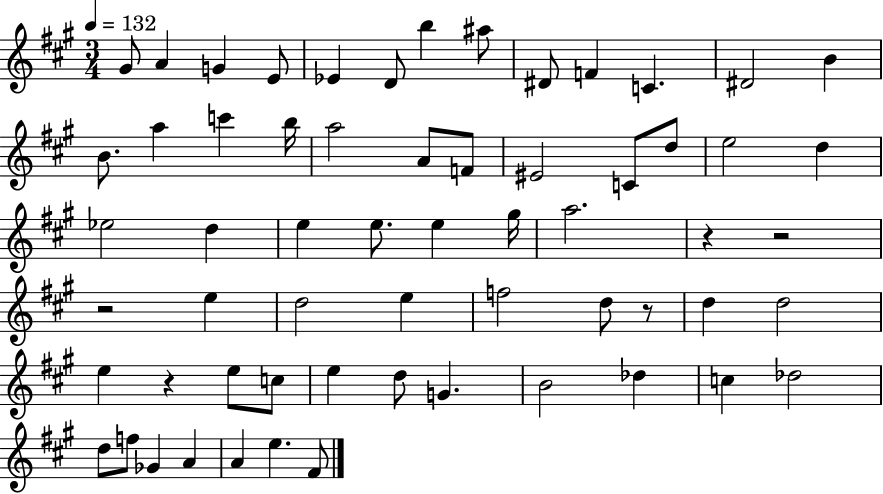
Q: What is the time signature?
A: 3/4